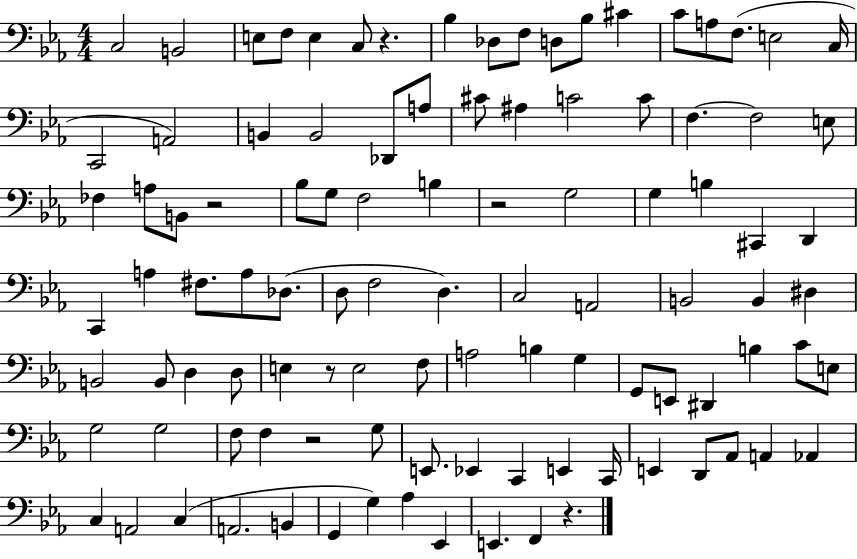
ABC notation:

X:1
T:
M:4/4
L:1/8
K:Eb clef=bass
C,4 =B,,4 | =E, F, =E,2 C, z3 | B,2 _D, F, =D, B, ^C2 | C =A, (F,3/2 =E,4 C,/2 |
C,,4 =A,,4) | =B,,2 =B,,4 _D,, =A, | ^C ^A,2 =C4 =C | F,3- F,4 =E, |
_F,2 =A, =B,, z4 | B, G, F,4 =B,2 | z4 G,4 | G,2 =B,2 ^C,,2 D,,2 |
C,,2 =A,2 ^F,3/2 =A, (_D,3/2 | D, F,4 D,3) | C,4 =A,,4 | =B,,4 =B,,2 ^D,2 |
=B,,4 =B,, D,2 D, | =E,2 z =E,4 F, | =A,4 =B,2 G,2 | G,, =E,, ^D,,2 =B,2 C =E, |
G,4 G,4 | F, F,2 z4 G, | =E,,3/2 _E,,2 C,,2 =E,,2 C,,/2 | =E,,2 D,, A,, =A,,2 _A,,2 |
C,2 =A,,4 (C,2 | =A,,6 =B,,2 | G,,2 G,2) A,2 E,,2 | =E,,3 F,,2 z3 |]